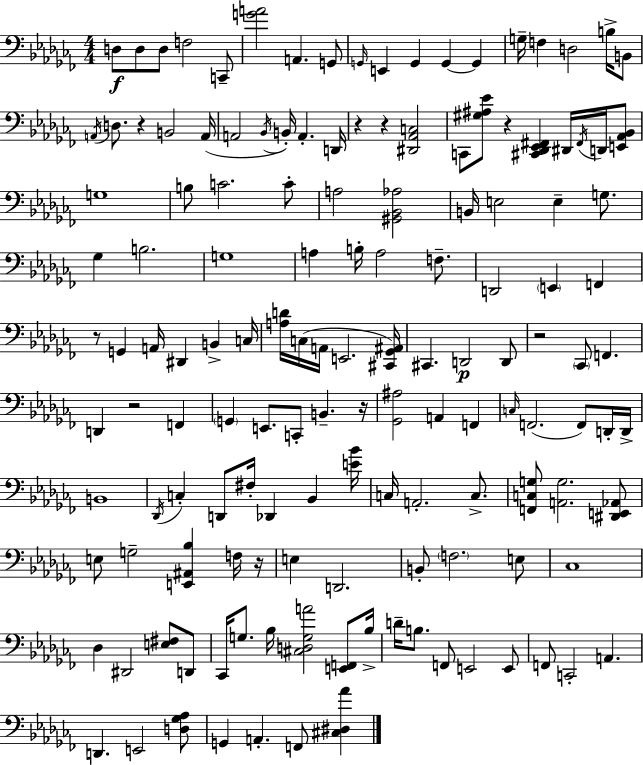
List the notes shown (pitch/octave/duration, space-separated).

D3/e D3/e D3/e F3/h C2/e [G4,A4]/h A2/q. G2/e {G2/s} E2/q G2/q G2/q G2/q G3/s F3/q D3/h B3/s B2/e {A2/s} D3/e. R/q B2/h A2/s A2/h {Bb2/s} B2/s A2/q. D2/s R/q R/q [D#2,Ab2,C3]/h C2/e [G#3,A#3,Eb4]/e R/q [C#2,Db2,Eb2,F#2]/q D#2/s {F#2/s} D2/s [E2,Ab2,Bb2]/e G3/w B3/e C4/h. C4/e A3/h [G#2,Bb2,Ab3]/h B2/s E3/h E3/q G3/e. Gb3/q B3/h. G3/w A3/q B3/s A3/h F3/e. D2/h E2/q F2/q R/e G2/q A2/s D#2/q B2/q C3/s [A3,D4]/s C3/s A2/s E2/h. [C#2,Gb2,A#2]/s C#2/q. D2/h D2/e R/h Cb2/e F2/q. D2/q R/h F2/q G2/q E2/e. C2/e B2/q. R/s [Gb2,A#3]/h A2/q F2/q {C3/s} F2/h. F2/e D2/s D2/s B2/w {Db2/s} C3/q D2/e F#3/s Db2/q Bb2/q [E4,Bb4]/s C3/s A2/h. C3/e. [F2,C3,G3]/e [A2,G3]/h. [D#2,E2,Ab2]/e E3/e G3/h [E2,A#2,Bb3]/q F3/s R/s E3/q D2/h. B2/e F3/h. E3/e Cb3/w Db3/q D#2/h [E3,F#3]/e D2/e Cb2/s G3/e. Bb3/s [C#3,D3,G3,A4]/h [E2,F2]/e Bb3/s D4/s B3/e. F2/e E2/h E2/e F2/e C2/h A2/q. D2/q. E2/h [D3,Gb3,Ab3]/e G2/q A2/q. F2/e [C#3,D#3,Ab4]/q